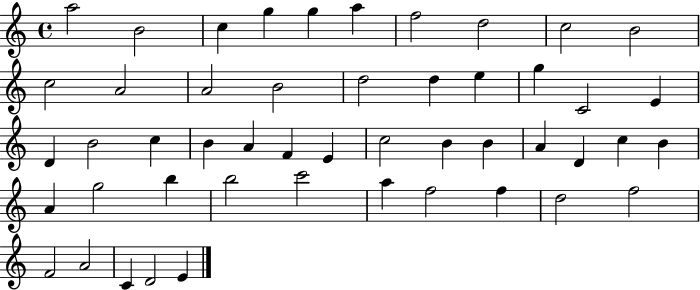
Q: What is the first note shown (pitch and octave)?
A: A5